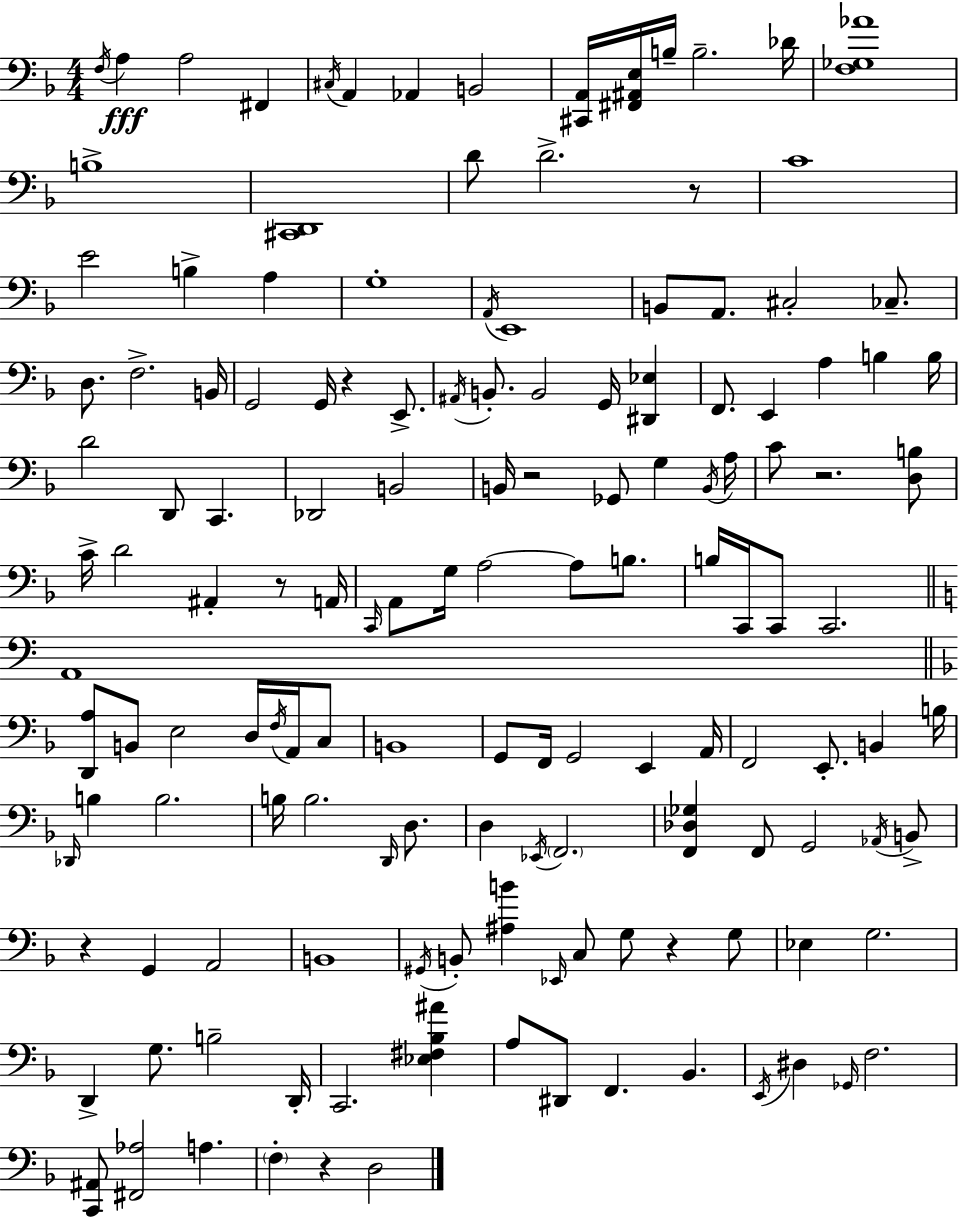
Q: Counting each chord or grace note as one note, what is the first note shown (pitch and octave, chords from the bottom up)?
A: F3